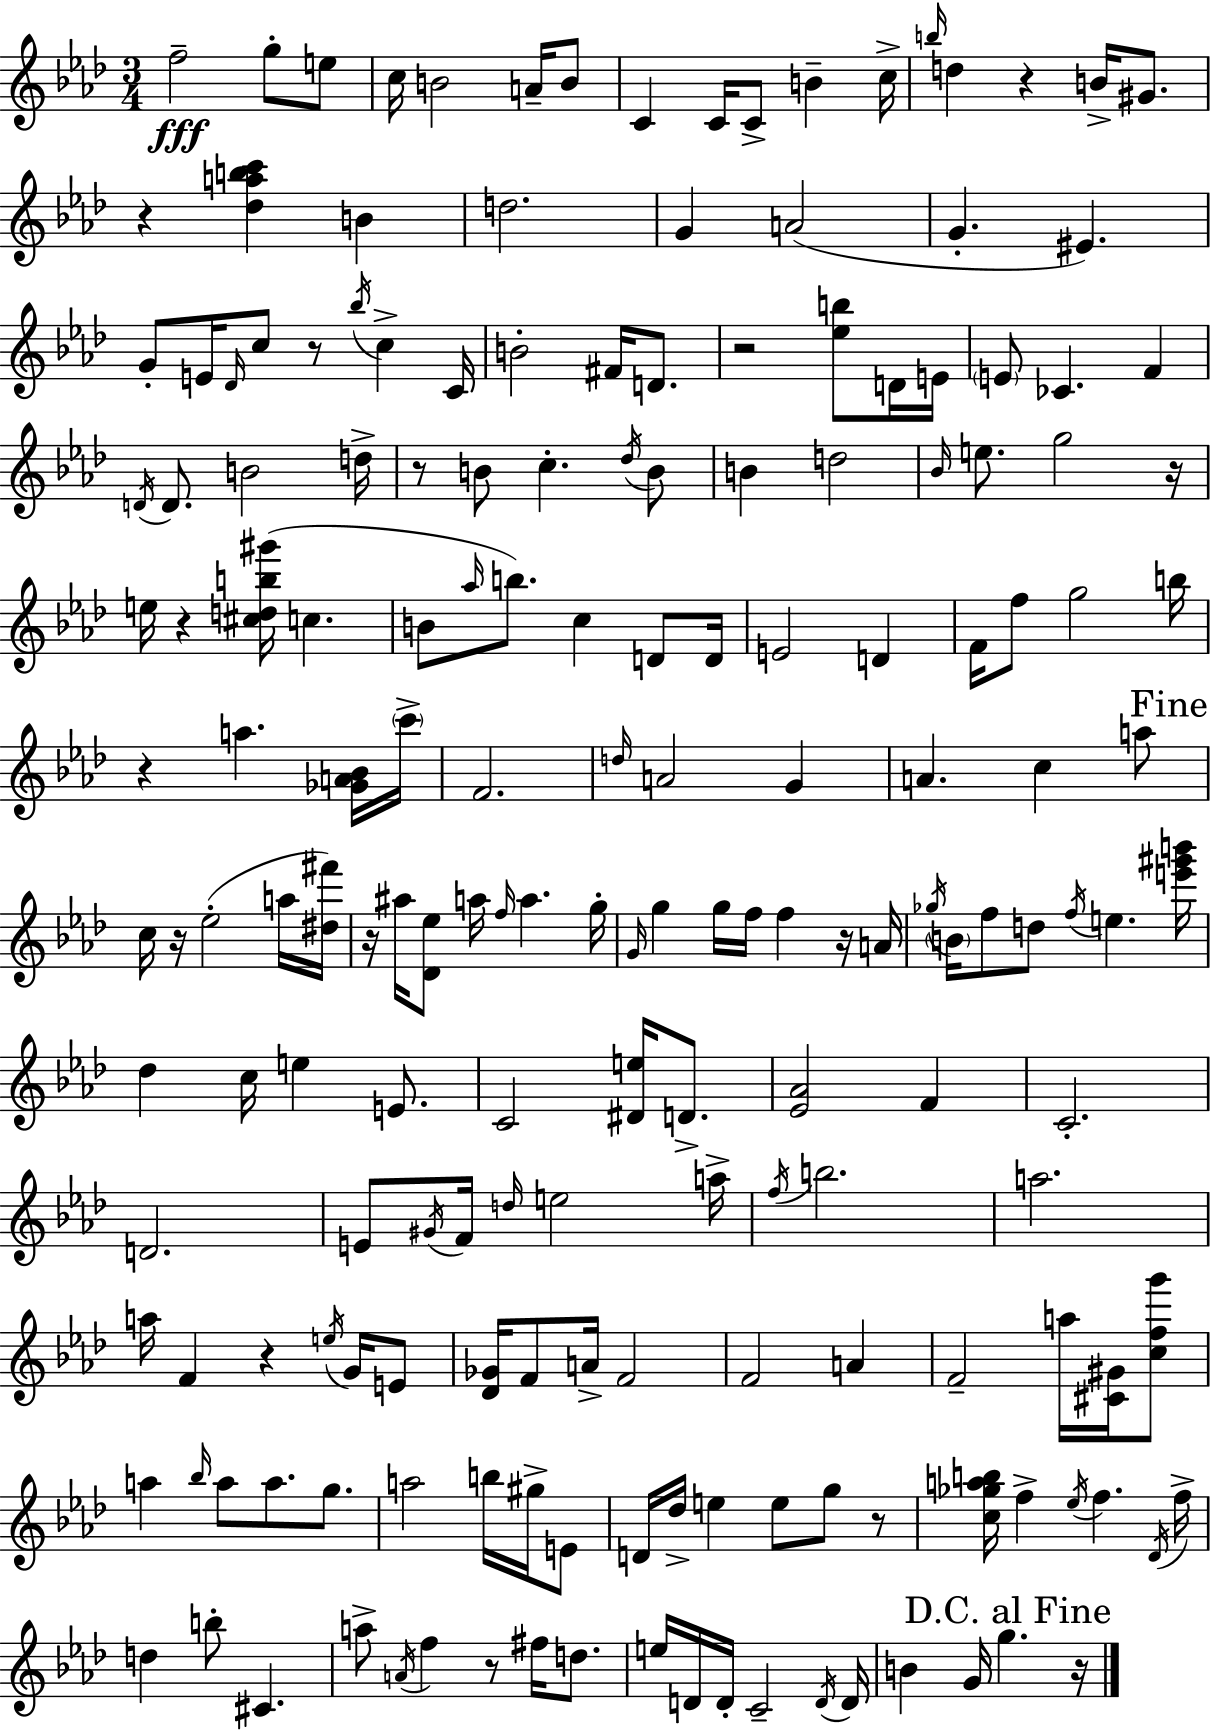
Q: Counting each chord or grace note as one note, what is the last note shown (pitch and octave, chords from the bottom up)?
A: G5